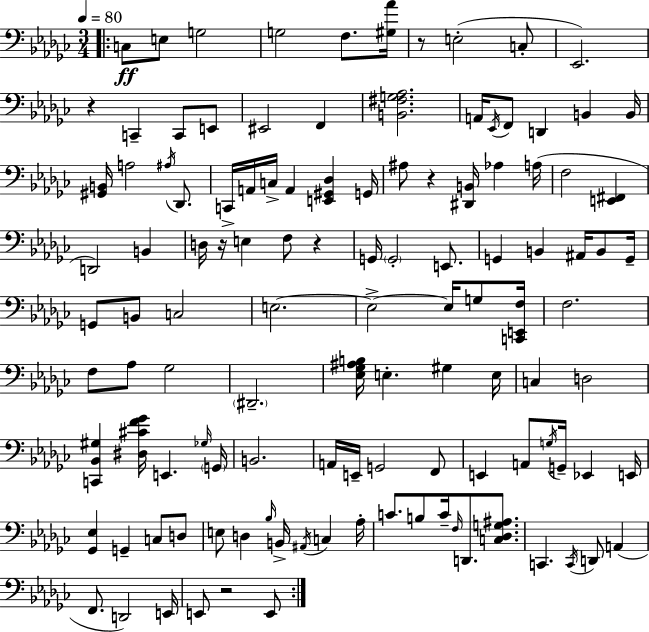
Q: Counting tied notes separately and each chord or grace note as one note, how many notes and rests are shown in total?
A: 117